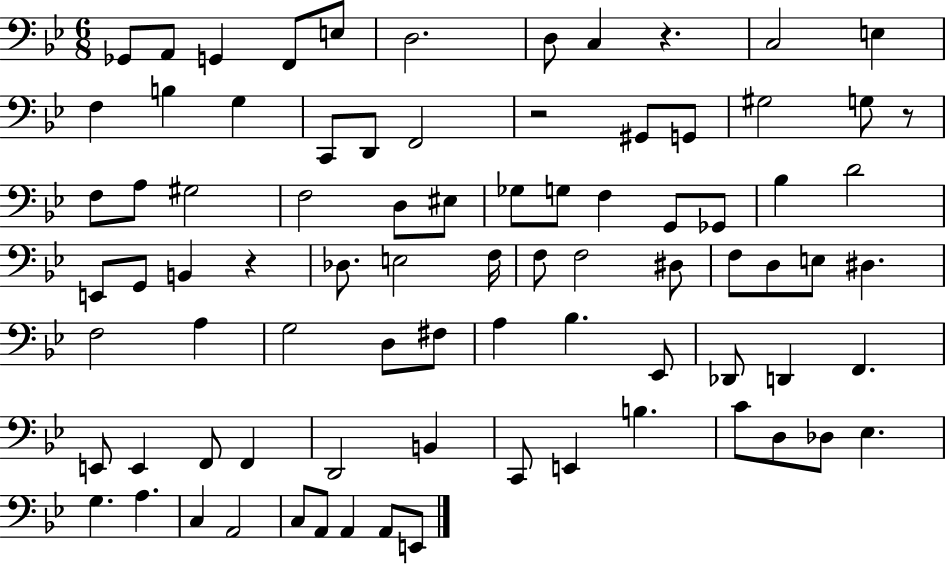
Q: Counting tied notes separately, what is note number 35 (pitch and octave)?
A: G2